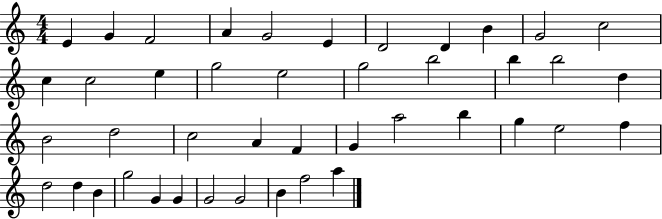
{
  \clef treble
  \numericTimeSignature
  \time 4/4
  \key c \major
  e'4 g'4 f'2 | a'4 g'2 e'4 | d'2 d'4 b'4 | g'2 c''2 | \break c''4 c''2 e''4 | g''2 e''2 | g''2 b''2 | b''4 b''2 d''4 | \break b'2 d''2 | c''2 a'4 f'4 | g'4 a''2 b''4 | g''4 e''2 f''4 | \break d''2 d''4 b'4 | g''2 g'4 g'4 | g'2 g'2 | b'4 f''2 a''4 | \break \bar "|."
}